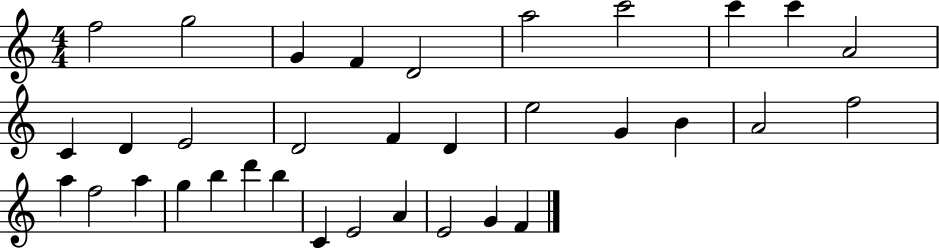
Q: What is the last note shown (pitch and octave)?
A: F4